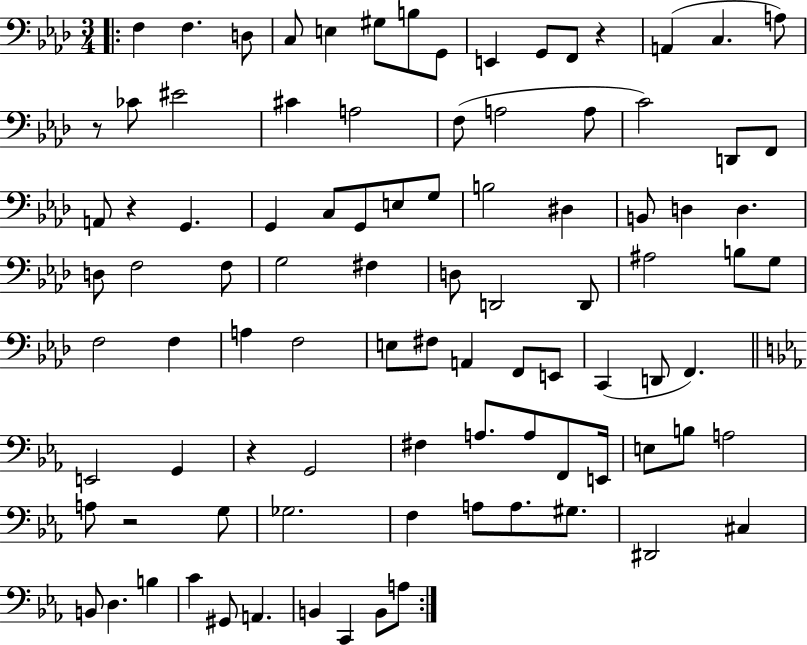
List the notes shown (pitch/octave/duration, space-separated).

F3/q F3/q. D3/e C3/e E3/q G#3/e B3/e G2/e E2/q G2/e F2/e R/q A2/q C3/q. A3/e R/e Cb4/e E#4/h C#4/q A3/h F3/e A3/h A3/e C4/h D2/e F2/e A2/e R/q G2/q. G2/q C3/e G2/e E3/e G3/e B3/h D#3/q B2/e D3/q D3/q. D3/e F3/h F3/e G3/h F#3/q D3/e D2/h D2/e A#3/h B3/e G3/e F3/h F3/q A3/q F3/h E3/e F#3/e A2/q F2/e E2/e C2/q D2/e F2/q. E2/h G2/q R/q G2/h F#3/q A3/e. A3/e F2/e E2/s E3/e B3/e A3/h A3/e R/h G3/e Gb3/h. F3/q A3/e A3/e. G#3/e. D#2/h C#3/q B2/e D3/q. B3/q C4/q G#2/e A2/q. B2/q C2/q B2/e A3/e